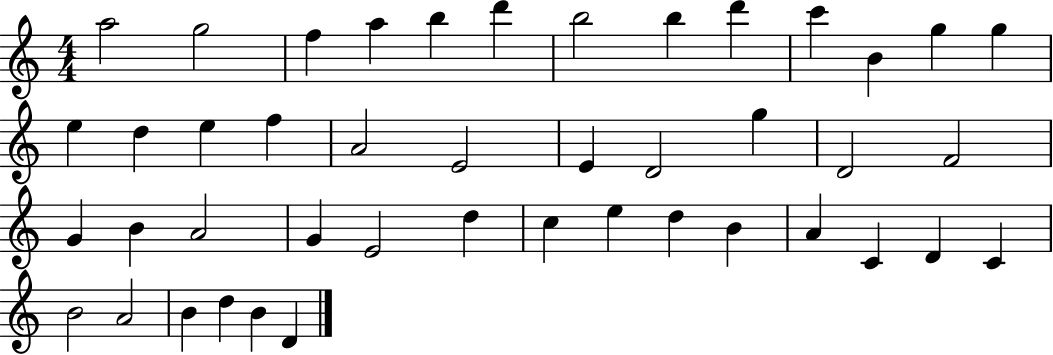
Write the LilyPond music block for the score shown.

{
  \clef treble
  \numericTimeSignature
  \time 4/4
  \key c \major
  a''2 g''2 | f''4 a''4 b''4 d'''4 | b''2 b''4 d'''4 | c'''4 b'4 g''4 g''4 | \break e''4 d''4 e''4 f''4 | a'2 e'2 | e'4 d'2 g''4 | d'2 f'2 | \break g'4 b'4 a'2 | g'4 e'2 d''4 | c''4 e''4 d''4 b'4 | a'4 c'4 d'4 c'4 | \break b'2 a'2 | b'4 d''4 b'4 d'4 | \bar "|."
}